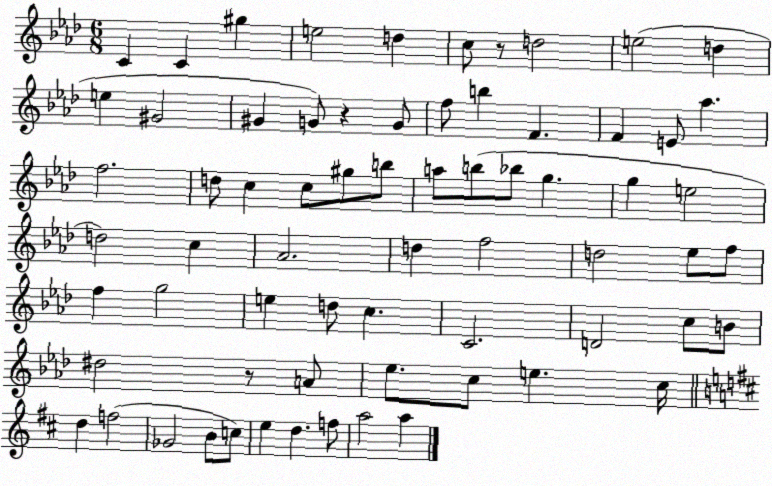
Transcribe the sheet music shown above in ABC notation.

X:1
T:
M:6/8
L:1/8
K:Ab
C2 C2 ^g2 | =e4 =d2 | c z =d4 | (=e4 =d2 |
=e2 ^G4 | ^G2 =G) z2 =G | f =b2 F3 | F2 =E a3 |
f6 | =d c2 c ^g =b | =a (=b _b g3 | g2 =e4 |
=d4) c2 | A6 | =d2 f4 | =d4 e f |
f2 g4 | =e2 =d c3 | C6 | =D4 c =B |
^d4 z =A | e3/2 c =e3 c/2 ||
K:D
d2 (=f4 | _G4 B =c) | e2 d3 =f | a4 a2 |]